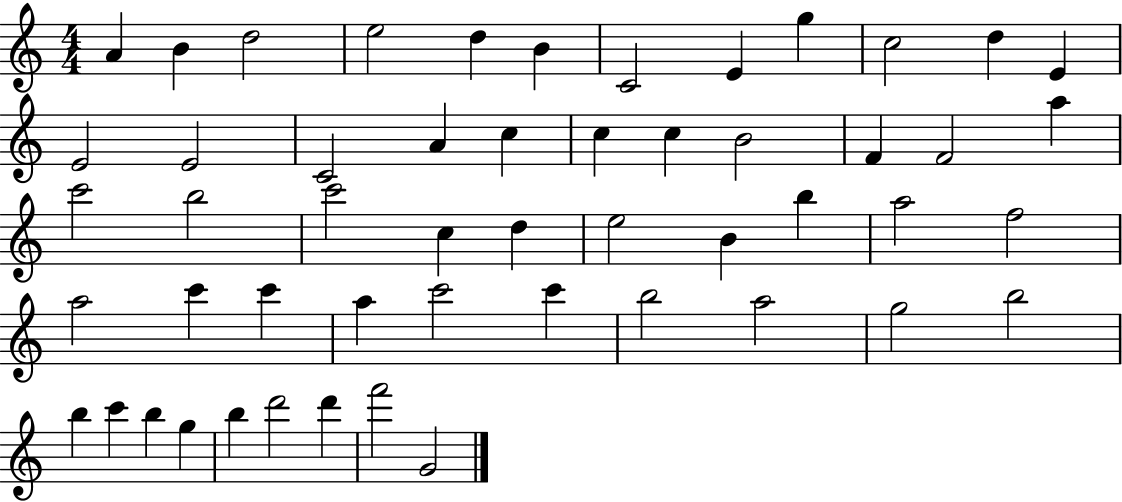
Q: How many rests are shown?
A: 0